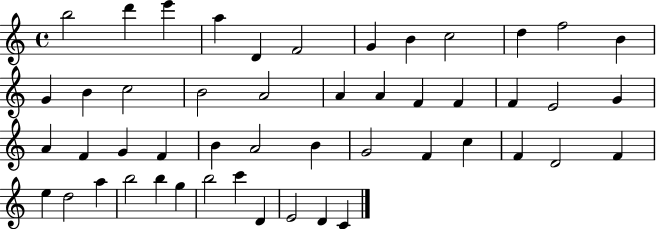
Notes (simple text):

B5/h D6/q E6/q A5/q D4/q F4/h G4/q B4/q C5/h D5/q F5/h B4/q G4/q B4/q C5/h B4/h A4/h A4/q A4/q F4/q F4/q F4/q E4/h G4/q A4/q F4/q G4/q F4/q B4/q A4/h B4/q G4/h F4/q C5/q F4/q D4/h F4/q E5/q D5/h A5/q B5/h B5/q G5/q B5/h C6/q D4/q E4/h D4/q C4/q